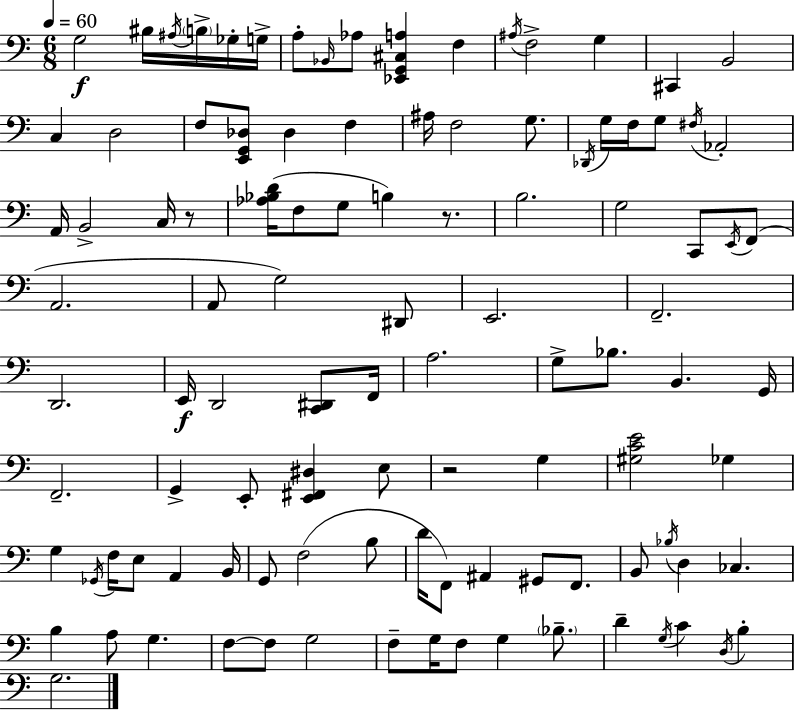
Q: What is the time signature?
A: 6/8